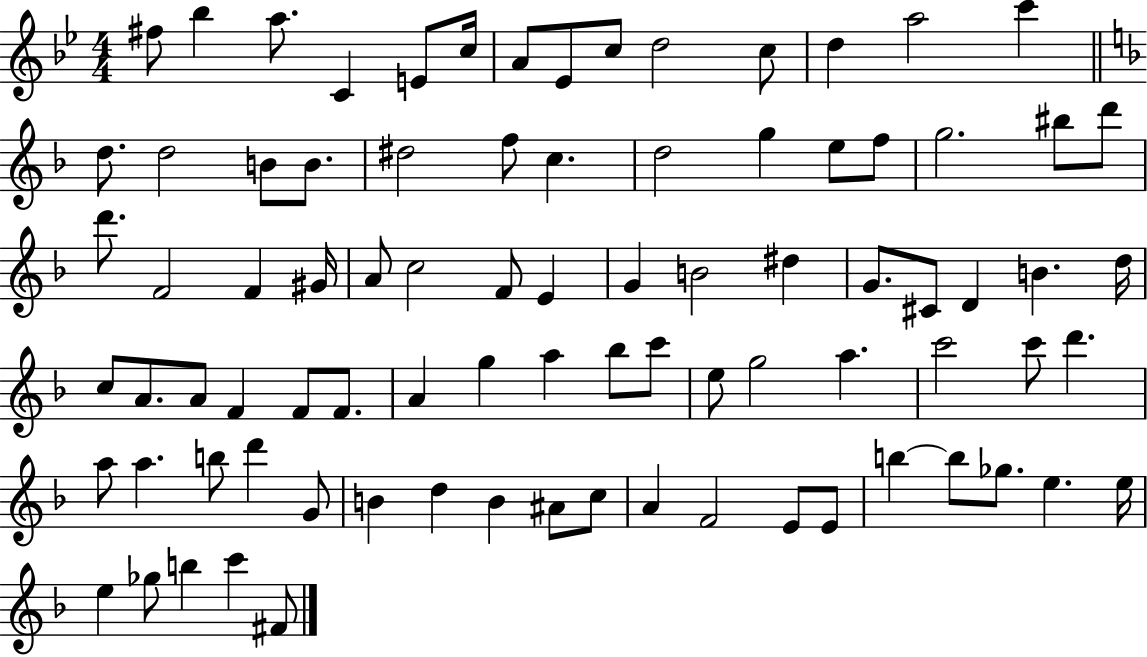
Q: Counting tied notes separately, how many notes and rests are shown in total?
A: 85